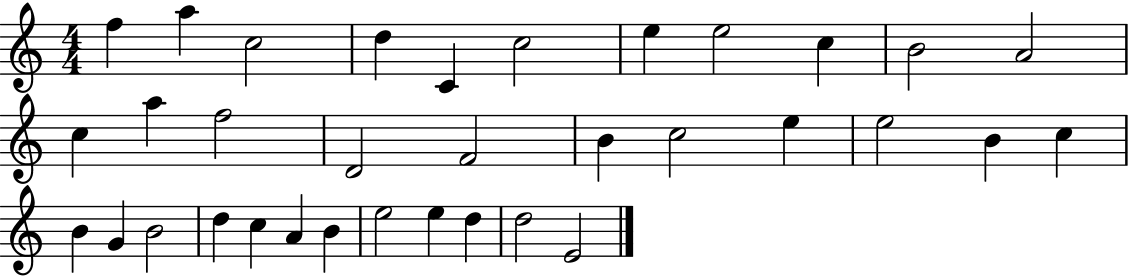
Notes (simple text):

F5/q A5/q C5/h D5/q C4/q C5/h E5/q E5/h C5/q B4/h A4/h C5/q A5/q F5/h D4/h F4/h B4/q C5/h E5/q E5/h B4/q C5/q B4/q G4/q B4/h D5/q C5/q A4/q B4/q E5/h E5/q D5/q D5/h E4/h